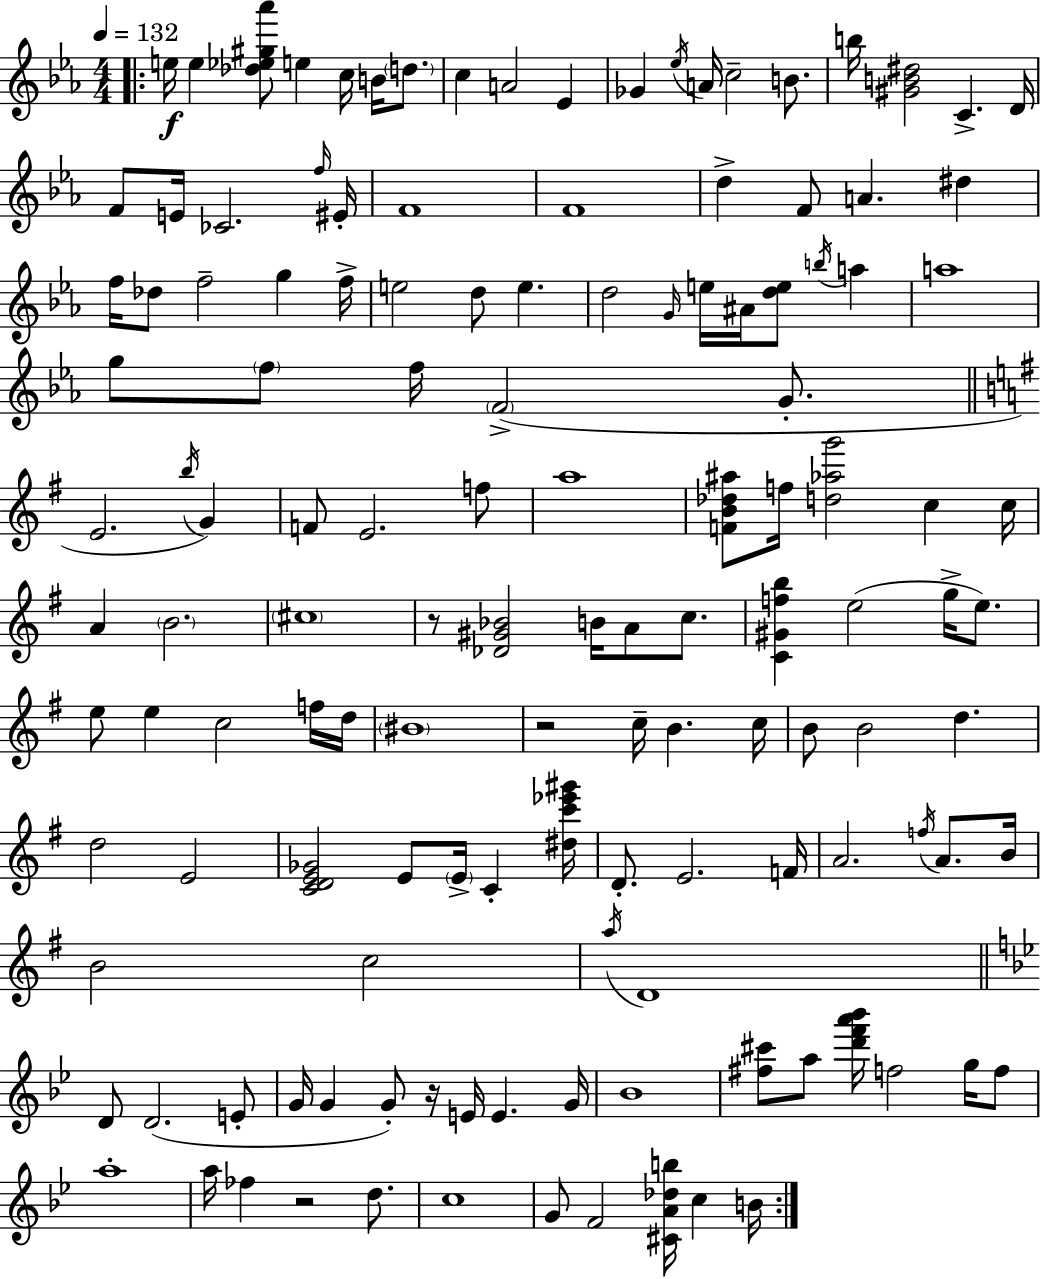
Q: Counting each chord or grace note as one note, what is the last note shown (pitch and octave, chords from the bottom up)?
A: B4